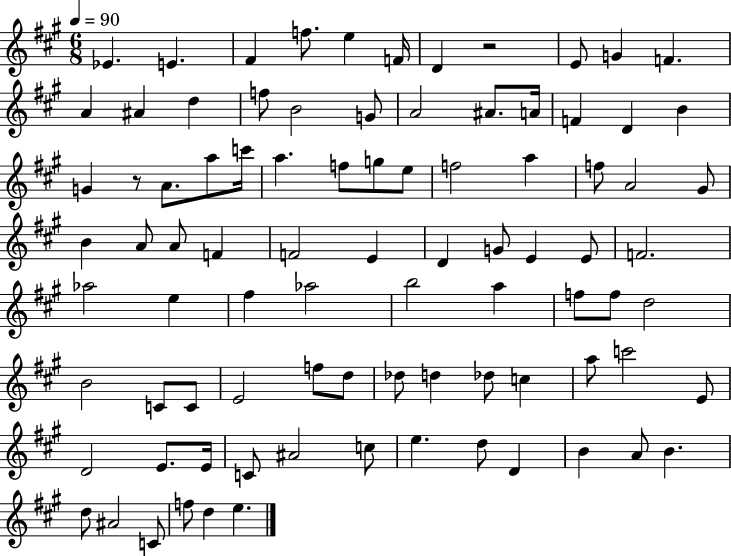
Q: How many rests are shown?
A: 2